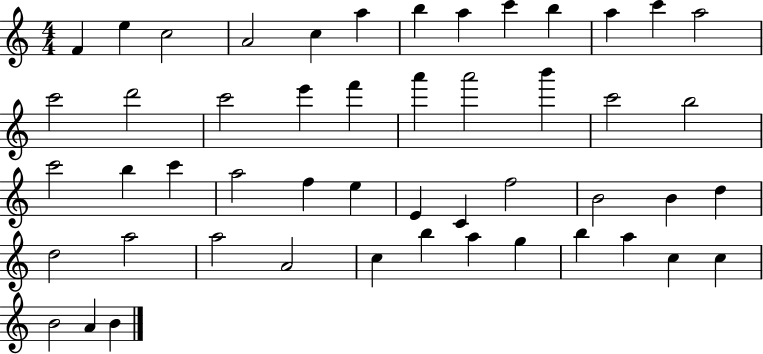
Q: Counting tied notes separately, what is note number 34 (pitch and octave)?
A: B4